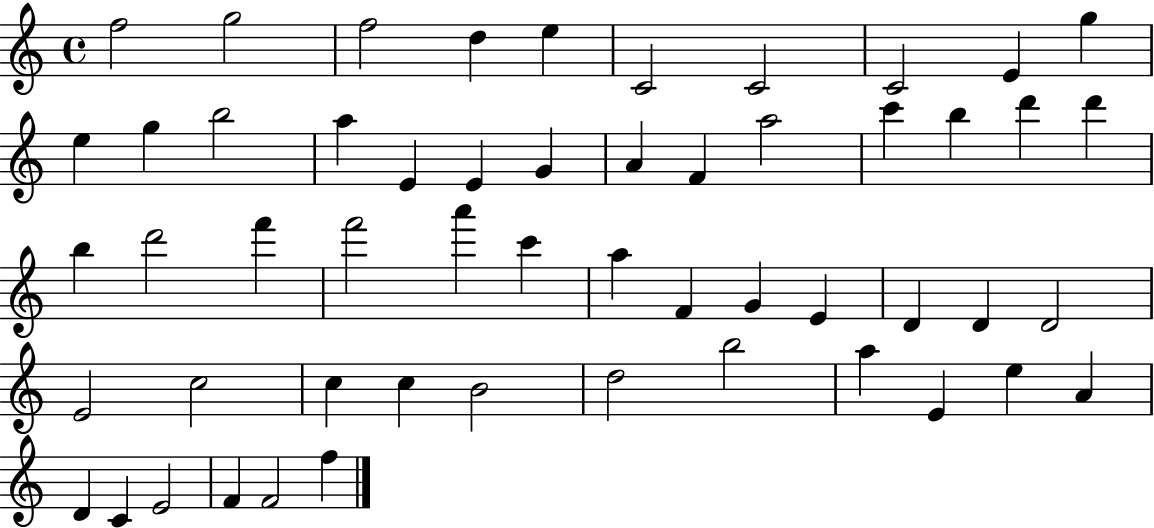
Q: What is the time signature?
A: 4/4